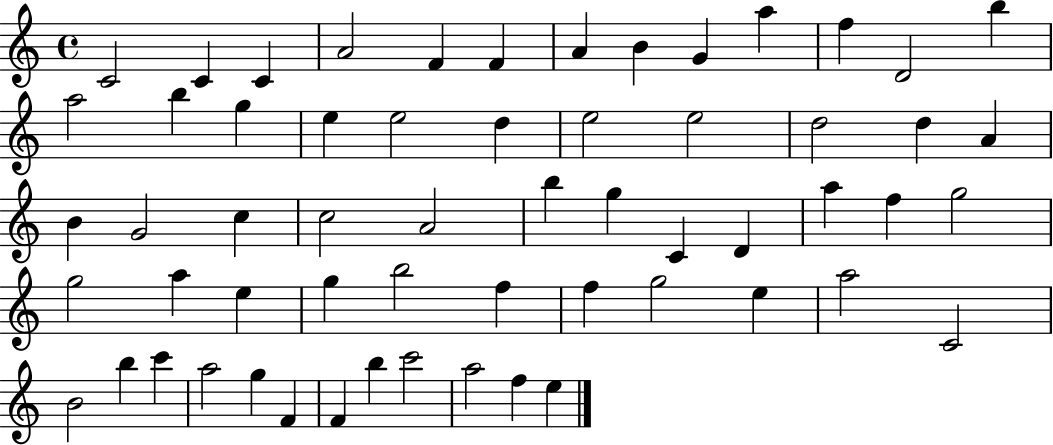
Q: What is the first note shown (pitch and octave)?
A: C4